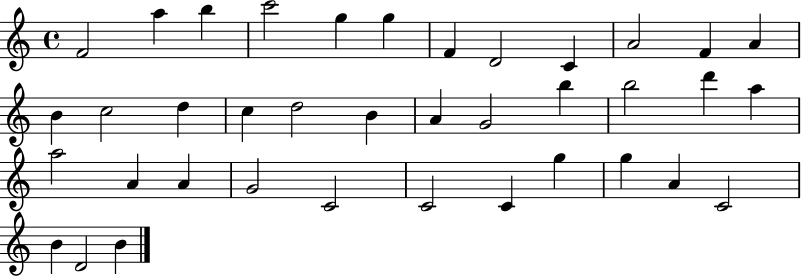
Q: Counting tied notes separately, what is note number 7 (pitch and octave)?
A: F4